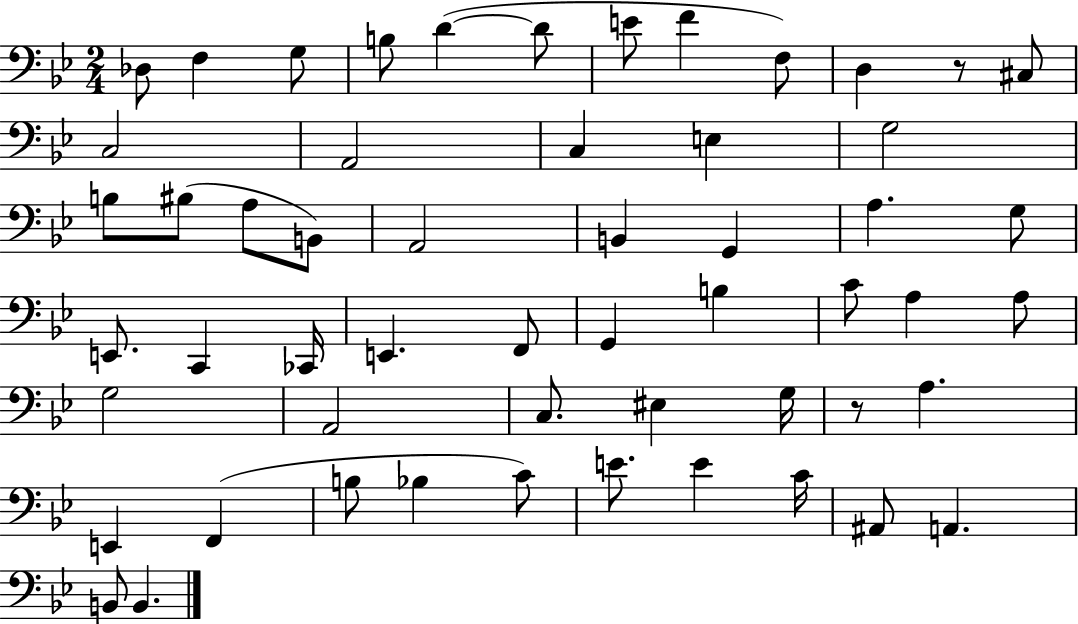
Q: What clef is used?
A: bass